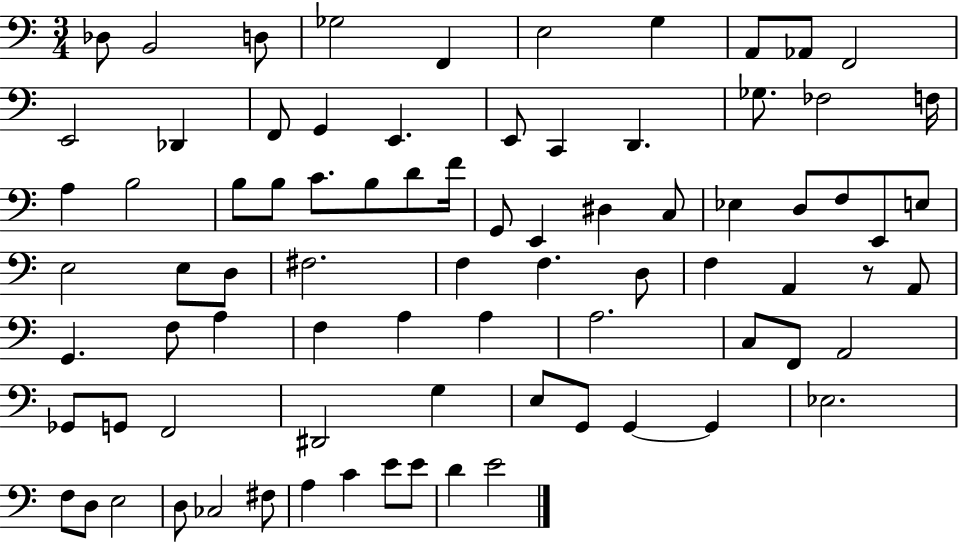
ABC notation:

X:1
T:
M:3/4
L:1/8
K:C clef=bass
_D, B,,4 =D, | _G,4 F,,2 | E,4 G,2 | A,, _A,, F,,4 |
E,,4 _D,,2 | F,, G,,2 E,,3 | E,, C,,2 D,,3 | _G,3/2 _F,4 =F,/2 |
A,2 B,4 | B, B, C3/2 B, D F/2 | G,, E,,2 ^D,2 C, | _E,2 D, F, =E,, =E, |
E,4 E, D, | ^F,6 | F,2 F,3 D, | F,2 A,,2 z A,, |
G,,3 F, A,2 | F,2 A,2 A,2 | A,6 | C, F,, A,,4 |
_G,, =G,, F,,4 | ^D,,4 G,2 | E, G,, G,,2- G,,2 | _E,6 |
F, D, E,4 | D, _C,4 ^F, | A,2 C2 E E | D2 E4 |]